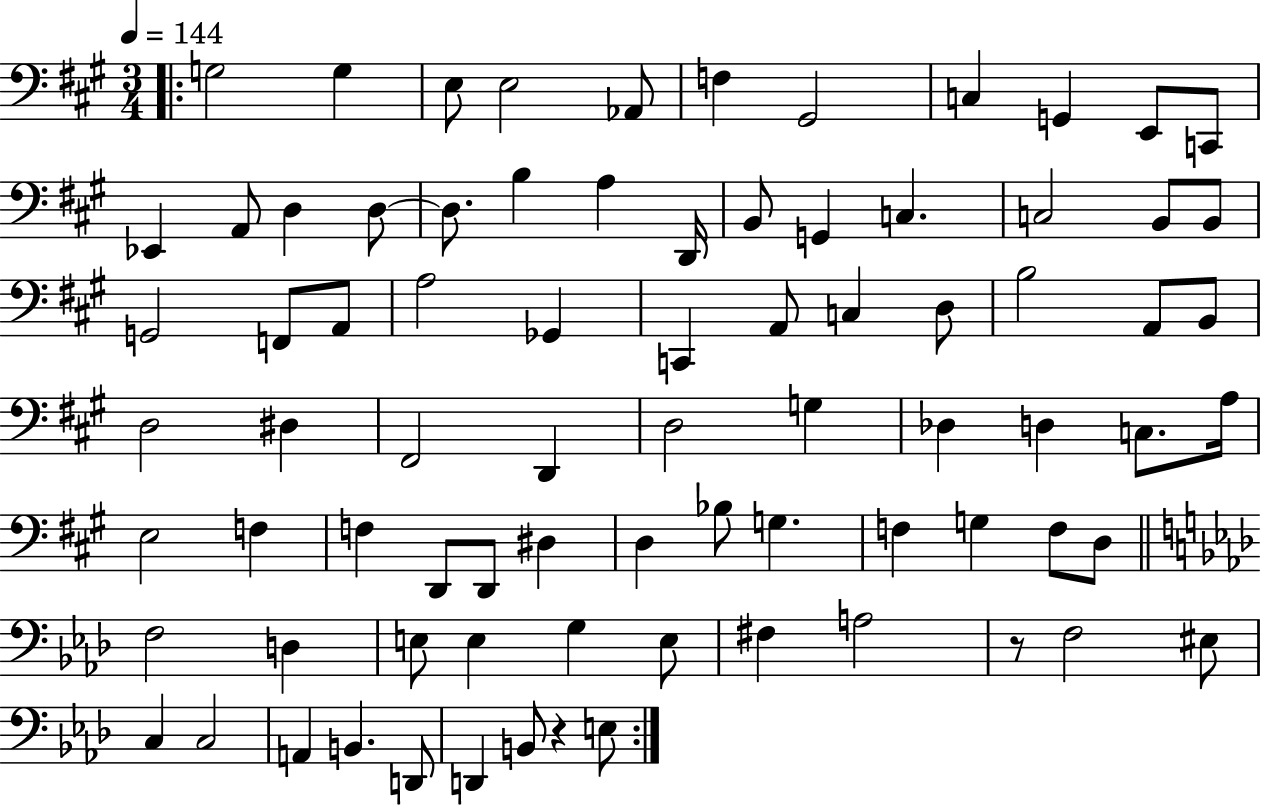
X:1
T:
M:3/4
L:1/8
Q:1/4=144
K:A clef=bass
|: =G,4 =G,2 | E, E,4 _A,, | =F,2 G,,4 | =C,2 =G,,2 E,, =C,, |
_E,,2 A,, D,2 D,- | D,3/2 B,2 A,2 D,,/2 | B,, =G,,2 =C,3 | =C,4 B,, B,, |
=G,,4 =F,, A,, | A,4 _G,,2 | =C,,2 A,, =C,2 D, | B,4 A,, B,, |
D,4 ^D,2 | F,,4 D,,2 | D,4 =G,2 | _D,2 =D,2 =C,3/2 A,/2 |
E,4 =F,2 | =F,2 D,, D,, ^D,2 | D,2 _B, =G,3 | =F,2 =G,2 =F, D, ||
K:Ab clef=bass
F,4 =D,2 | =E, =E,2 G,2 =E, | ^F,2 =A,4 | z F,4 ^E, |
C,2 C,4 | =A,,2 =B,,3 =D,, | =D,,2 =B,, z2 =E, :|